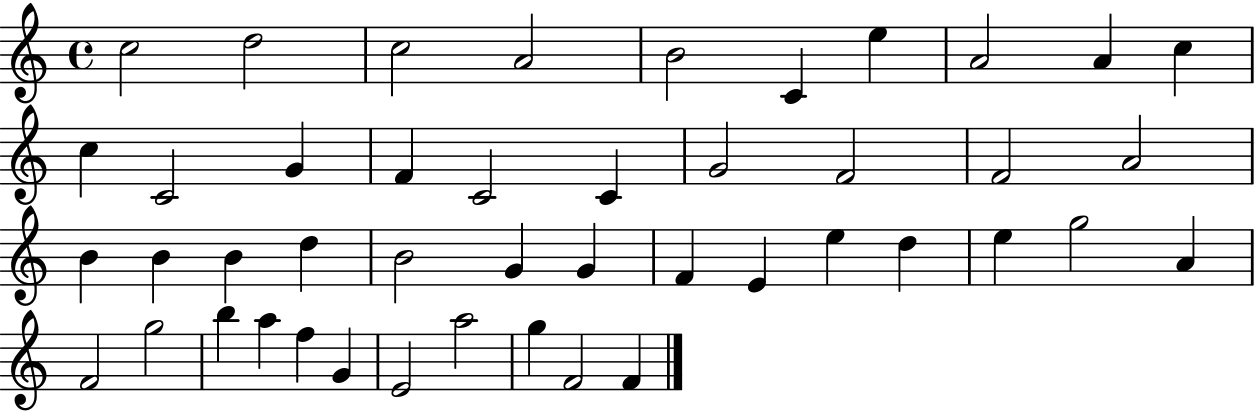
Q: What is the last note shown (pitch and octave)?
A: F4